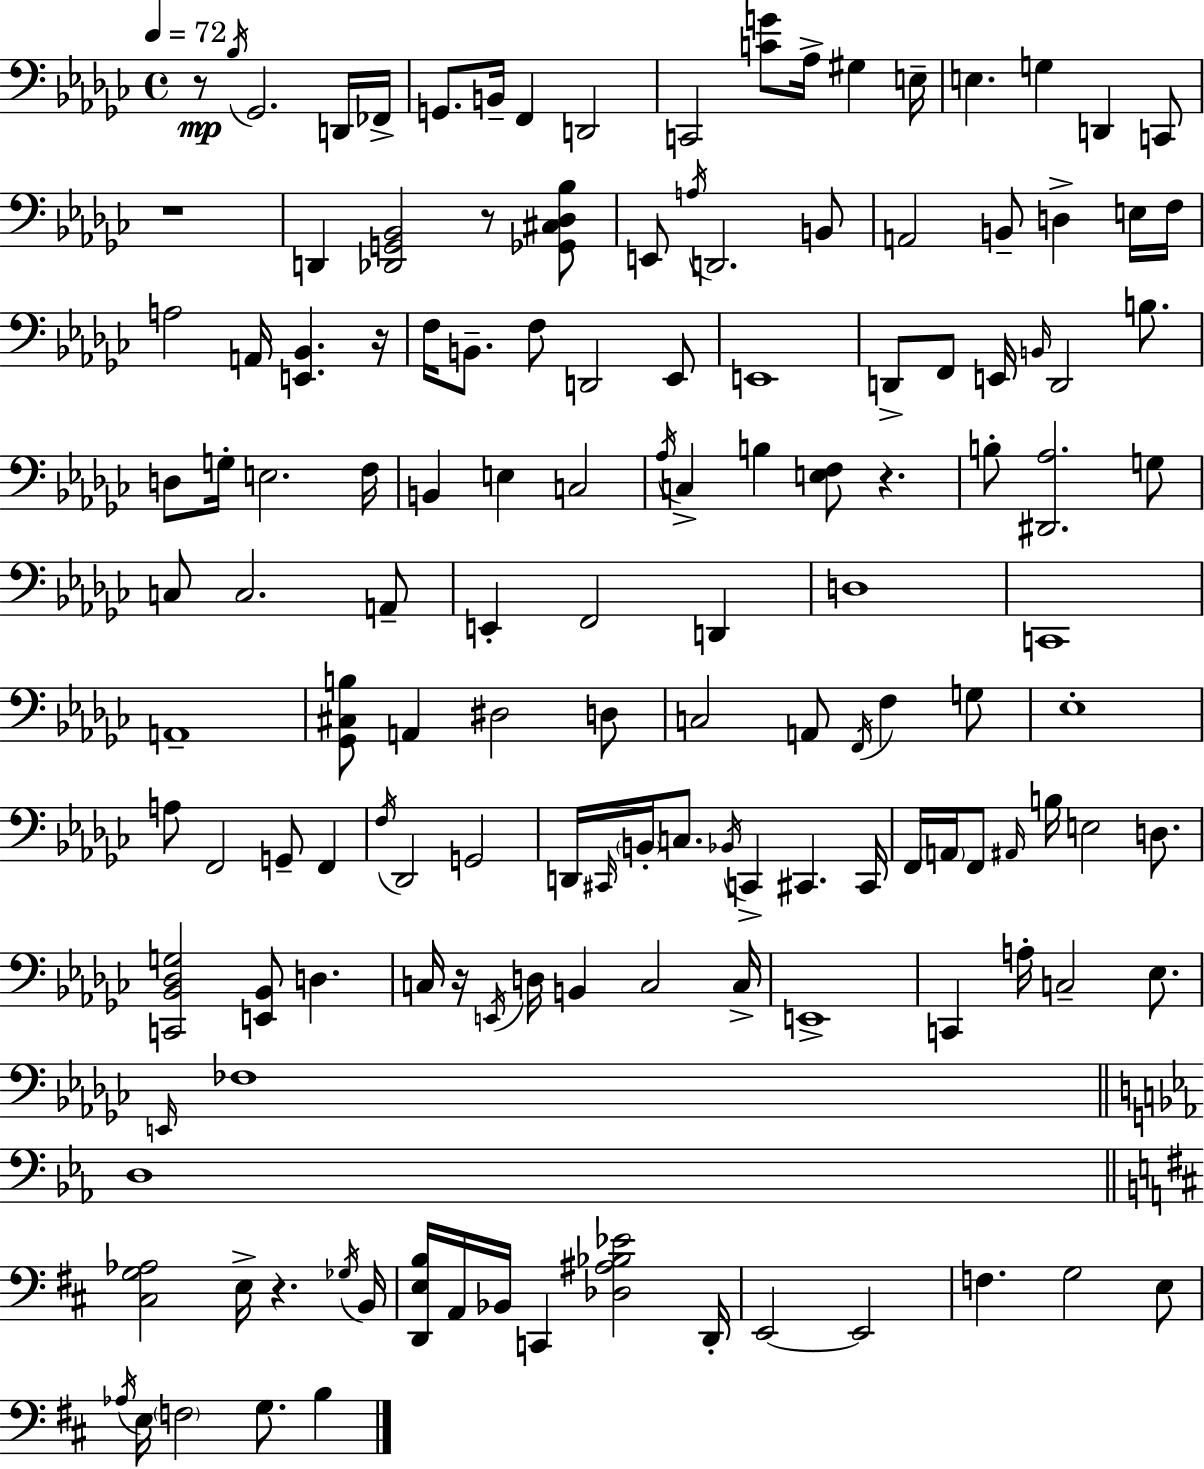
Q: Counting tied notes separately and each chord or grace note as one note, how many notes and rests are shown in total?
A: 143